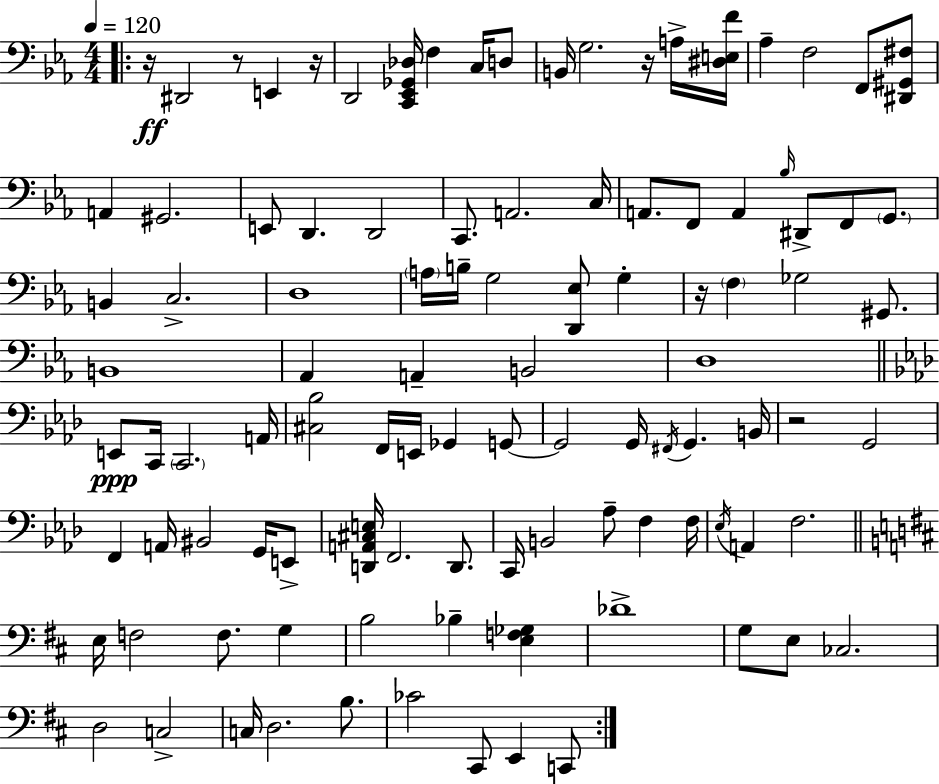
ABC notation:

X:1
T:
M:4/4
L:1/8
Q:1/4=120
K:Cm clef=bass
|: !ff!z/2 ^D,,4 z =E,,2 z/2 | D,,4 [C,,E,,_G,,_D,]/2 F,2 C,/2 =D, | =B,,/2 G,6 z/2 !accent!=A,/2 [^D,=E,F]/2 | !tenuto!A,2 F,4 F,, [^D,,^G,,^F,] |
=A,,2 ^G,,6 | =E,, D,,3 D,,4 | C,,3/2 =A,,6 C,/2 | =A,,3/2 F,, =A,,2 {B,/2} !accent!^D,, F,, G,,3/2 |
=B,,2 !accent!C,6 | D,8 | =A,/2 !tenuto!=B,/2 G,4 [D,,E,] .G,2 | z/2 F,2 _G,4 ^G,,3/2 |
=B,,8 | A,,2 !tenuto!=A,,2 =B,,4 | D,8 ||
K:Ab clef=bass
!ppp!=E,, C,,/2 C,,6 =A,,/2 | [^C,B,]4 F,,/2 =E,,/2 _G,,2 =G,,- | G,,4 G,,/2 {/^F,,/2} G,,3 =B,,/2 | z4 G,,4 |
F,,2 =A,,/2 ^B,,4 G,,/2 !accent!=E,, | [=D,,=A,,^C,=E,]/2 F,,6 =D,,3/2 | C,,/2 =B,,4 !tenuto!A, F,2 F,/2 | {/E,/2} =A,,2 F,6 ||
K:Bm clef=bass
E,/2 =F,4 =F,3/2 G,2 | B,4 !tenuto!_B,2 [E,=F,_G,]2 | !accent!_D8 | G, E, _C,6 |
D,4 !accent!=C,4 | =C,/2 D,6 B,3/2 | _C4 ^C,, E,,2 =C,, :|